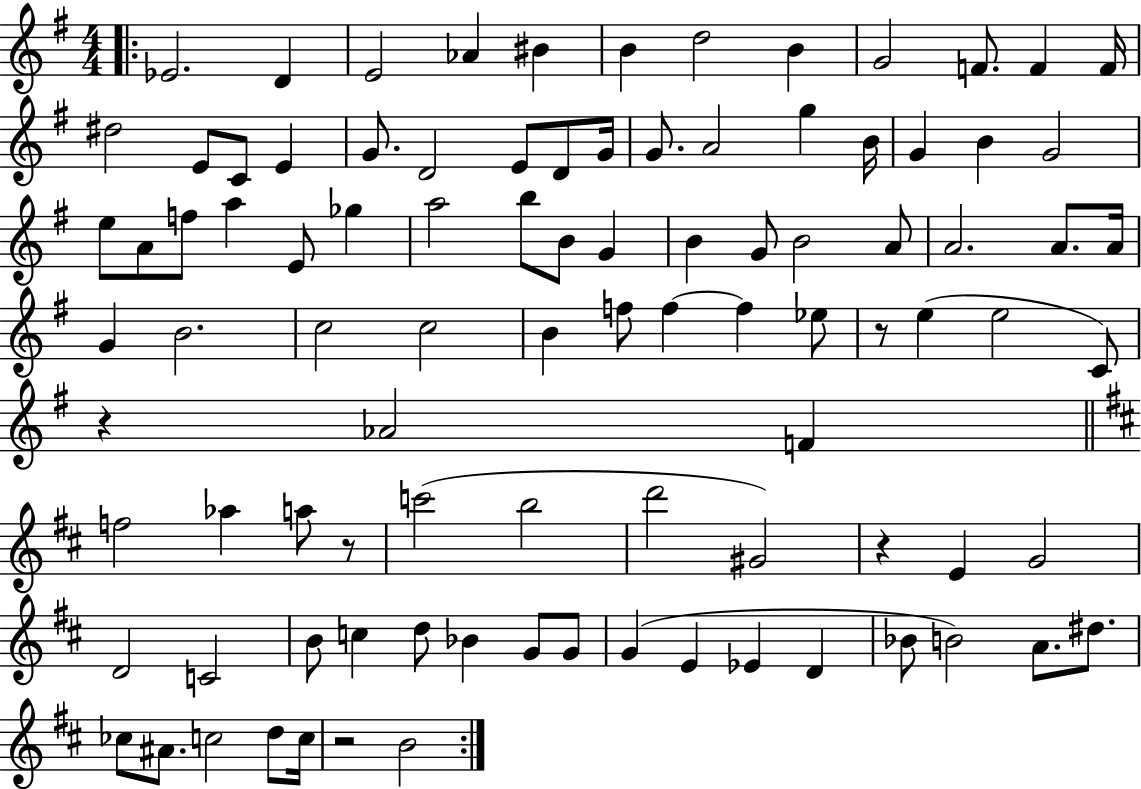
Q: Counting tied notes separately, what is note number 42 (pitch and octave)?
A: A4